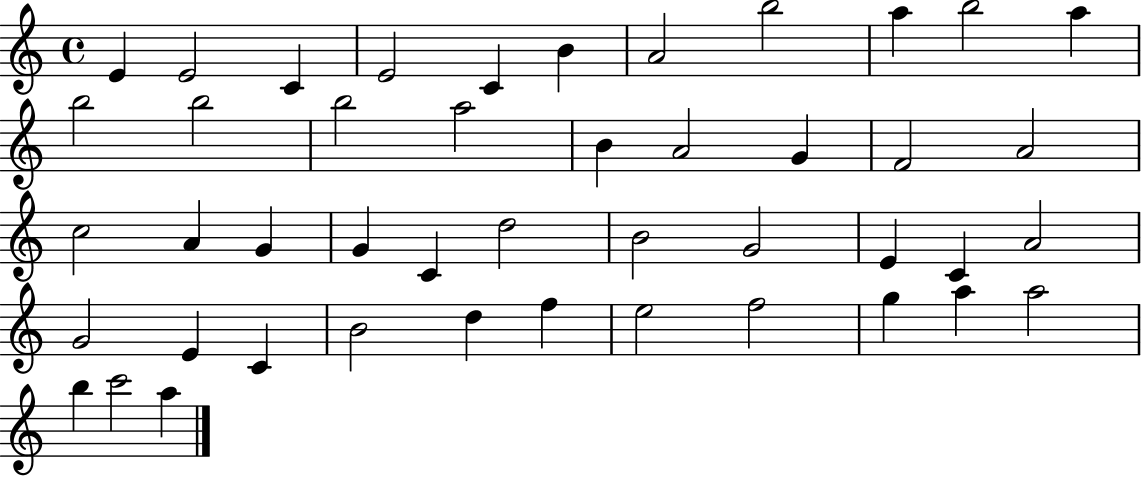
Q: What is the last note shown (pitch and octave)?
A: A5